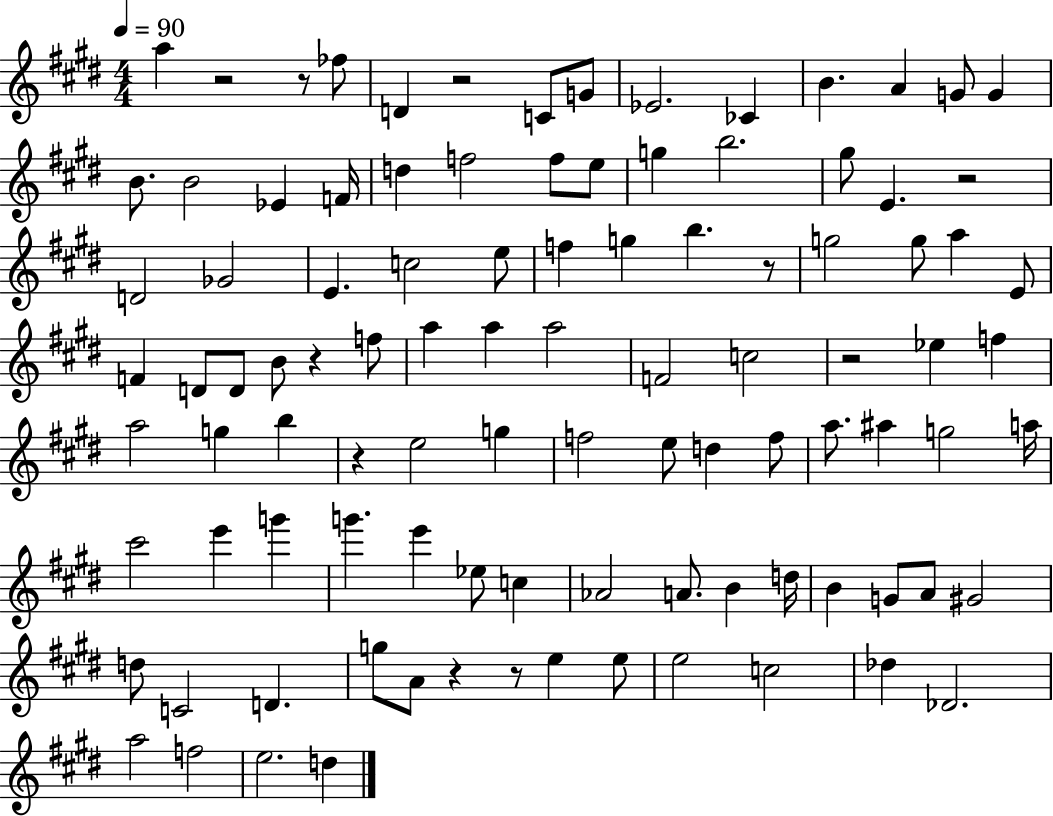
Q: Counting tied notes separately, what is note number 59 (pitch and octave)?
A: G5